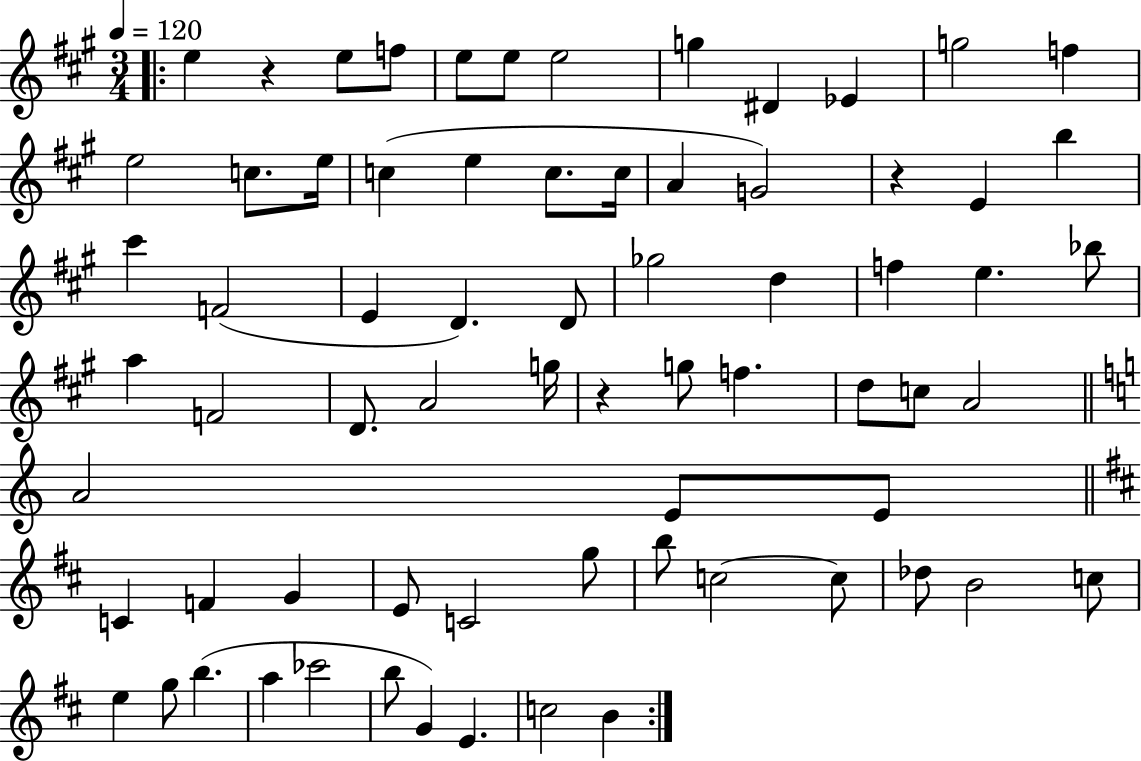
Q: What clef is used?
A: treble